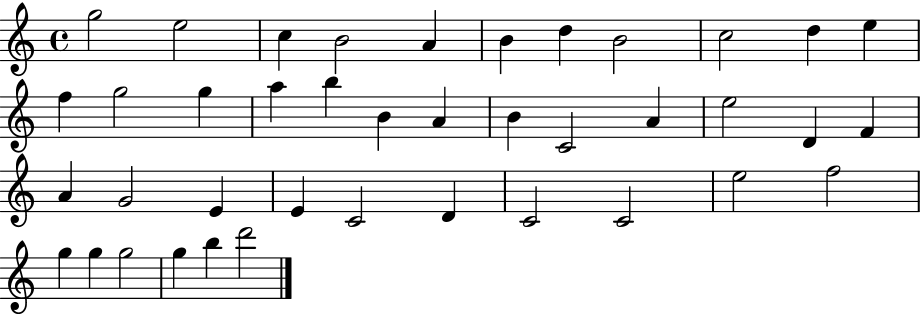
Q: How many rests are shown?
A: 0